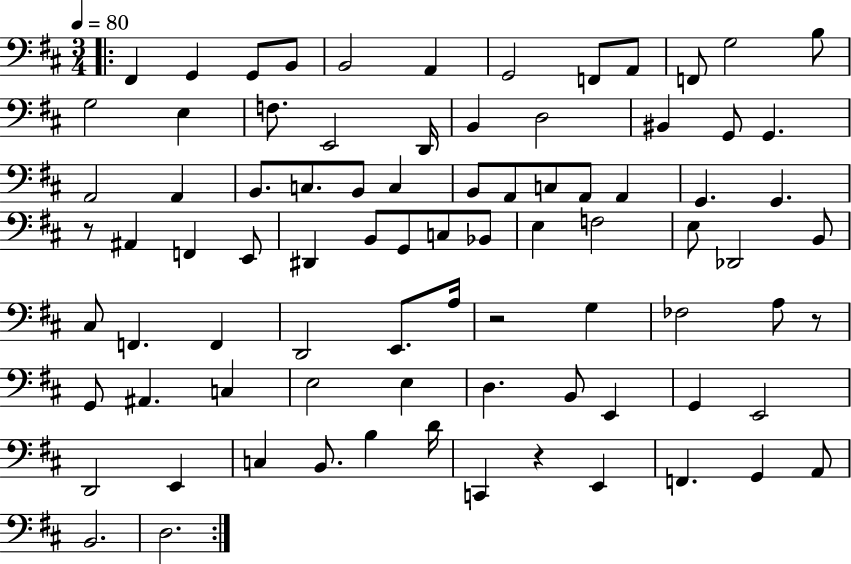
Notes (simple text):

F#2/q G2/q G2/e B2/e B2/h A2/q G2/h F2/e A2/e F2/e G3/h B3/e G3/h E3/q F3/e. E2/h D2/s B2/q D3/h B#2/q G2/e G2/q. A2/h A2/q B2/e. C3/e. B2/e C3/q B2/e A2/e C3/e A2/e A2/q G2/q. G2/q. R/e A#2/q F2/q E2/e D#2/q B2/e G2/e C3/e Bb2/e E3/q F3/h E3/e Db2/h B2/e C#3/e F2/q. F2/q D2/h E2/e. A3/s R/h G3/q Fb3/h A3/e R/e G2/e A#2/q. C3/q E3/h E3/q D3/q. B2/e E2/q G2/q E2/h D2/h E2/q C3/q B2/e. B3/q D4/s C2/q R/q E2/q F2/q. G2/q A2/e B2/h. D3/h.